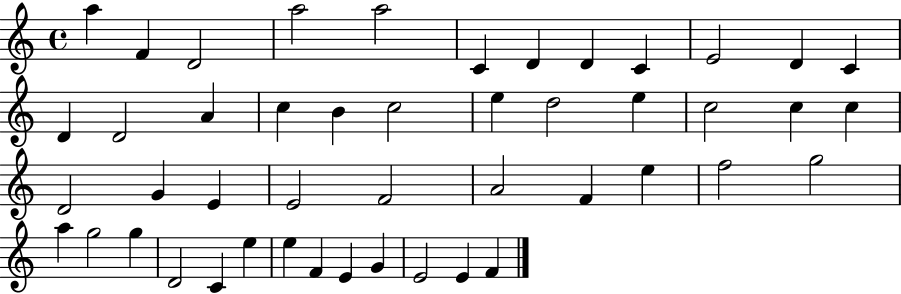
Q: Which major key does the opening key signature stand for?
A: C major